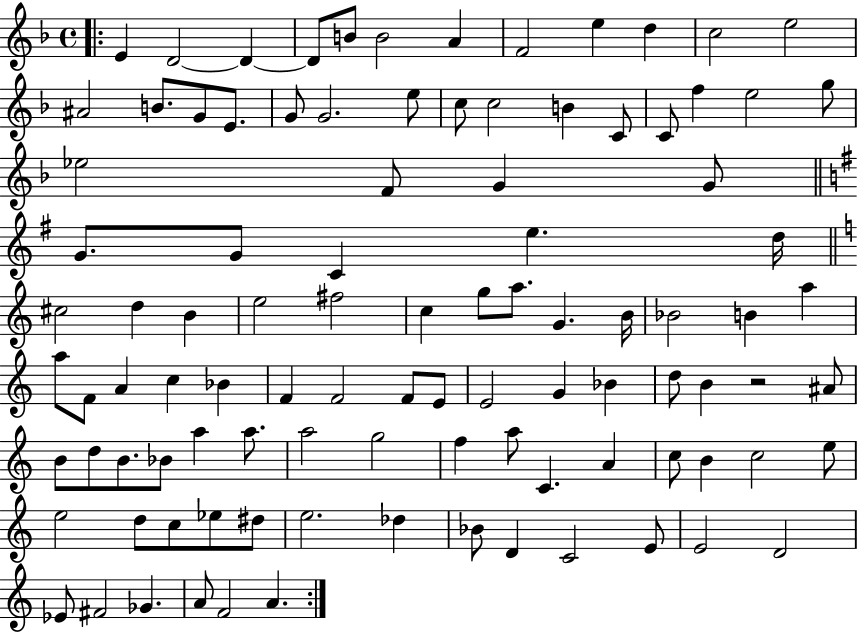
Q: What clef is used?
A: treble